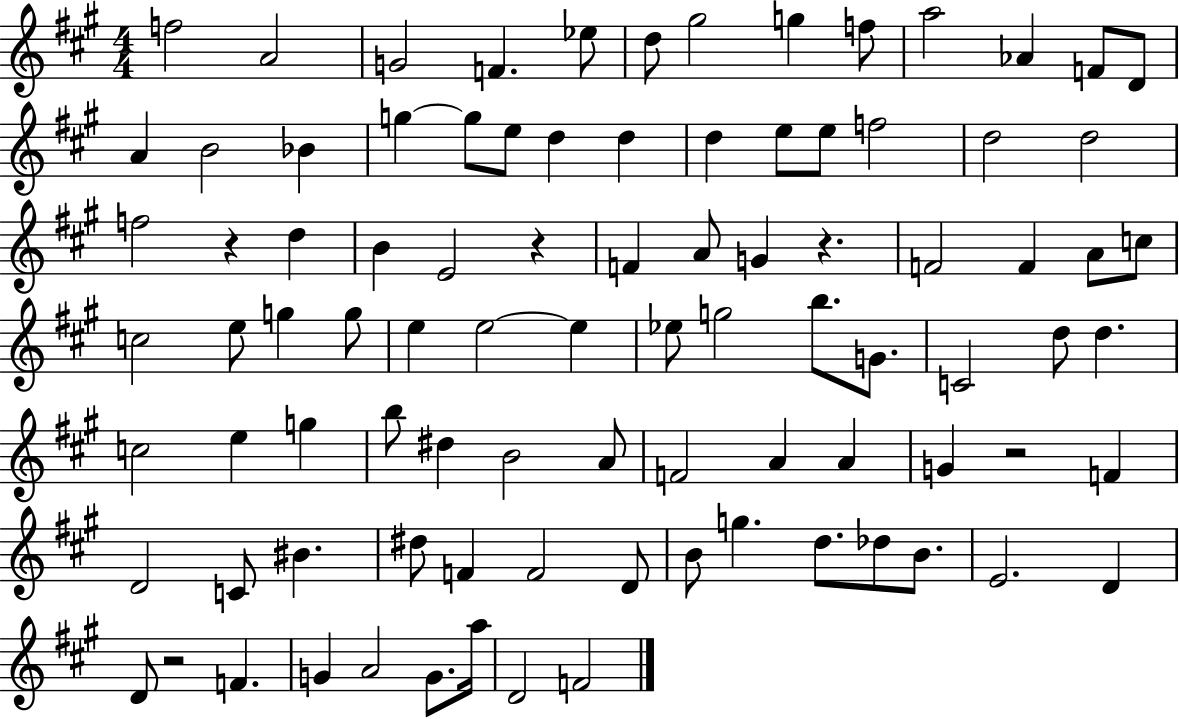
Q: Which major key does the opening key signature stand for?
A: A major